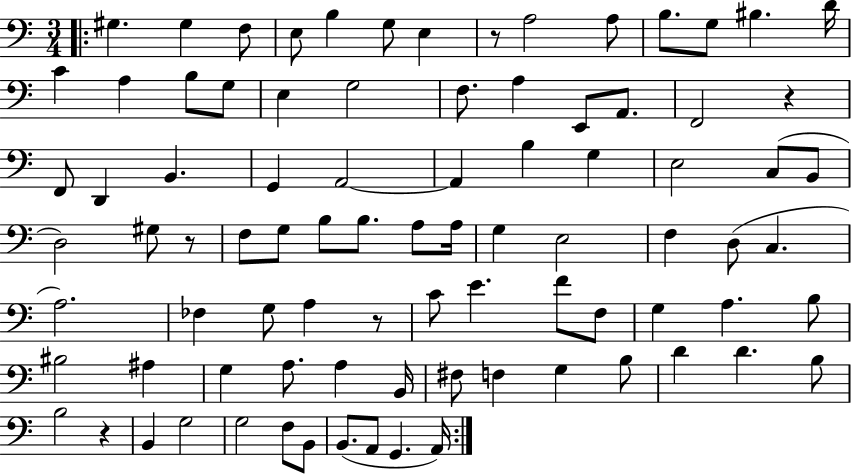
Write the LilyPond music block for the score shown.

{
  \clef bass
  \numericTimeSignature
  \time 3/4
  \key c \major
  \repeat volta 2 { \bar ".|:" gis4. gis4 f8 | e8 b4 g8 e4 | r8 a2 a8 | b8. g8 bis4. d'16 | \break c'4 a4 b8 g8 | e4 g2 | f8. a4 e,8 a,8. | f,2 r4 | \break f,8 d,4 b,4. | g,4 a,2~ | a,4 b4 g4 | e2 c8( b,8 | \break d2) gis8 r8 | f8 g8 b8 b8. a8 a16 | g4 e2 | f4 d8( c4. | \break a2.) | fes4 g8 a4 r8 | c'8 e'4. f'8 f8 | g4 a4. b8 | \break bis2 ais4 | g4 a8. a4 b,16 | fis8 f4 g4 b8 | d'4 d'4. b8 | \break b2 r4 | b,4 g2 | g2 f8 b,8 | b,8.( a,8 g,4. a,16) | \break }
}